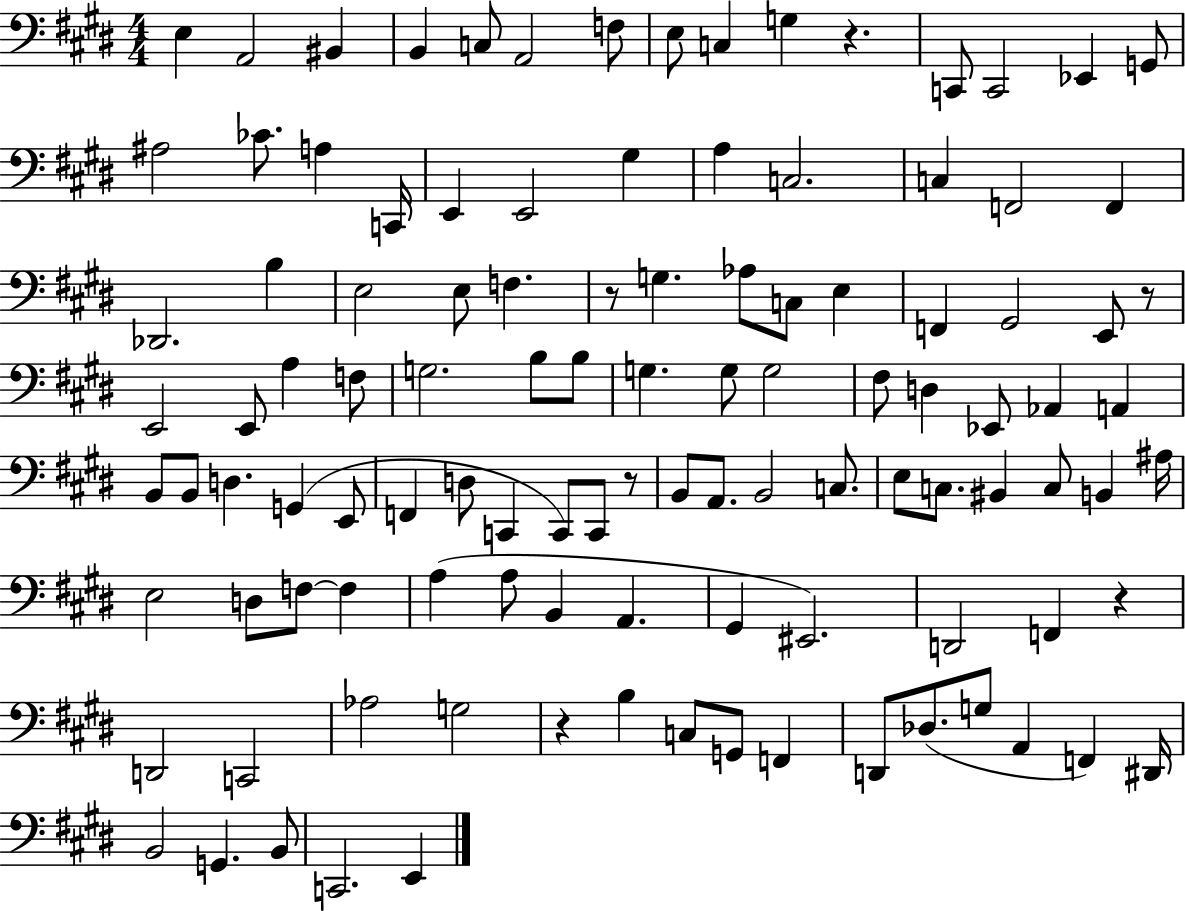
E3/q A2/h B#2/q B2/q C3/e A2/h F3/e E3/e C3/q G3/q R/q. C2/e C2/h Eb2/q G2/e A#3/h Cb4/e. A3/q C2/s E2/q E2/h G#3/q A3/q C3/h. C3/q F2/h F2/q Db2/h. B3/q E3/h E3/e F3/q. R/e G3/q. Ab3/e C3/e E3/q F2/q G#2/h E2/e R/e E2/h E2/e A3/q F3/e G3/h. B3/e B3/e G3/q. G3/e G3/h F#3/e D3/q Eb2/e Ab2/q A2/q B2/e B2/e D3/q. G2/q E2/e F2/q D3/e C2/q C2/e C2/e R/e B2/e A2/e. B2/h C3/e. E3/e C3/e. B#2/q C3/e B2/q A#3/s E3/h D3/e F3/e F3/q A3/q A3/e B2/q A2/q. G#2/q E#2/h. D2/h F2/q R/q D2/h C2/h Ab3/h G3/h R/q B3/q C3/e G2/e F2/q D2/e Db3/e. G3/e A2/q F2/q D#2/s B2/h G2/q. B2/e C2/h. E2/q